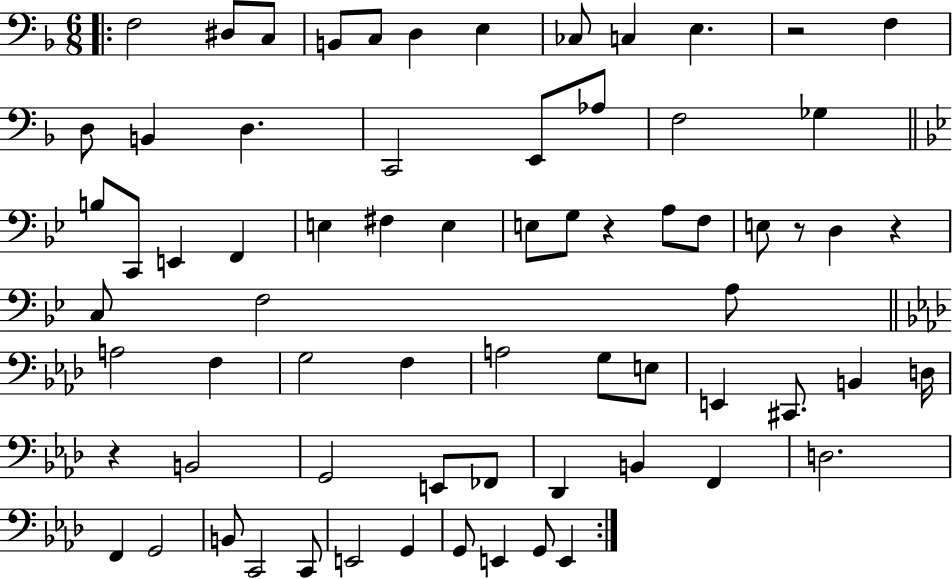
F3/h D#3/e C3/e B2/e C3/e D3/q E3/q Cb3/e C3/q E3/q. R/h F3/q D3/e B2/q D3/q. C2/h E2/e Ab3/e F3/h Gb3/q B3/e C2/e E2/q F2/q E3/q F#3/q E3/q E3/e G3/e R/q A3/e F3/e E3/e R/e D3/q R/q C3/e F3/h A3/e A3/h F3/q G3/h F3/q A3/h G3/e E3/e E2/q C#2/e. B2/q D3/s R/q B2/h G2/h E2/e Fb2/e Db2/q B2/q F2/q D3/h. F2/q G2/h B2/e C2/h C2/e E2/h G2/q G2/e E2/q G2/e E2/q